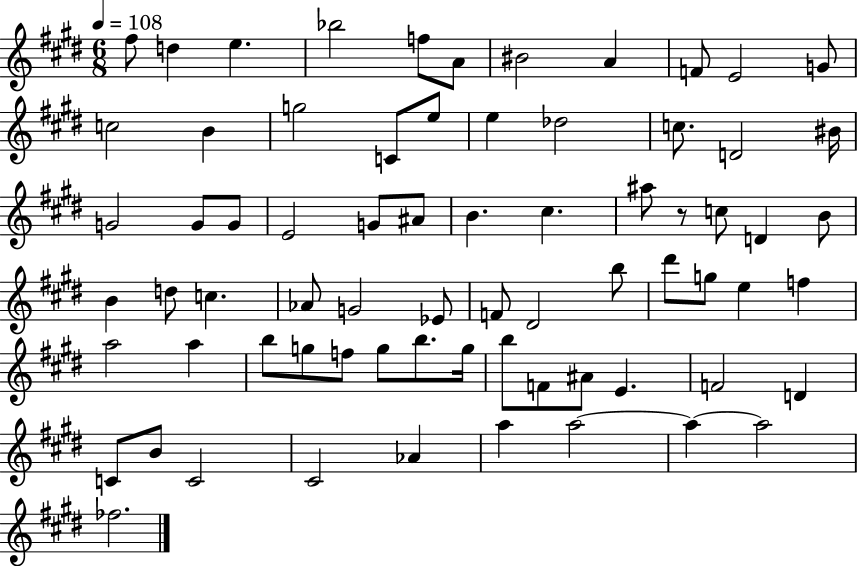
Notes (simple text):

F#5/e D5/q E5/q. Bb5/h F5/e A4/e B#4/h A4/q F4/e E4/h G4/e C5/h B4/q G5/h C4/e E5/e E5/q Db5/h C5/e. D4/h B#4/s G4/h G4/e G4/e E4/h G4/e A#4/e B4/q. C#5/q. A#5/e R/e C5/e D4/q B4/e B4/q D5/e C5/q. Ab4/e G4/h Eb4/e F4/e D#4/h B5/e D#6/e G5/e E5/q F5/q A5/h A5/q B5/e G5/e F5/e G5/e B5/e. G5/s B5/e F4/e A#4/e E4/q. F4/h D4/q C4/e B4/e C4/h C#4/h Ab4/q A5/q A5/h A5/q A5/h Fb5/h.